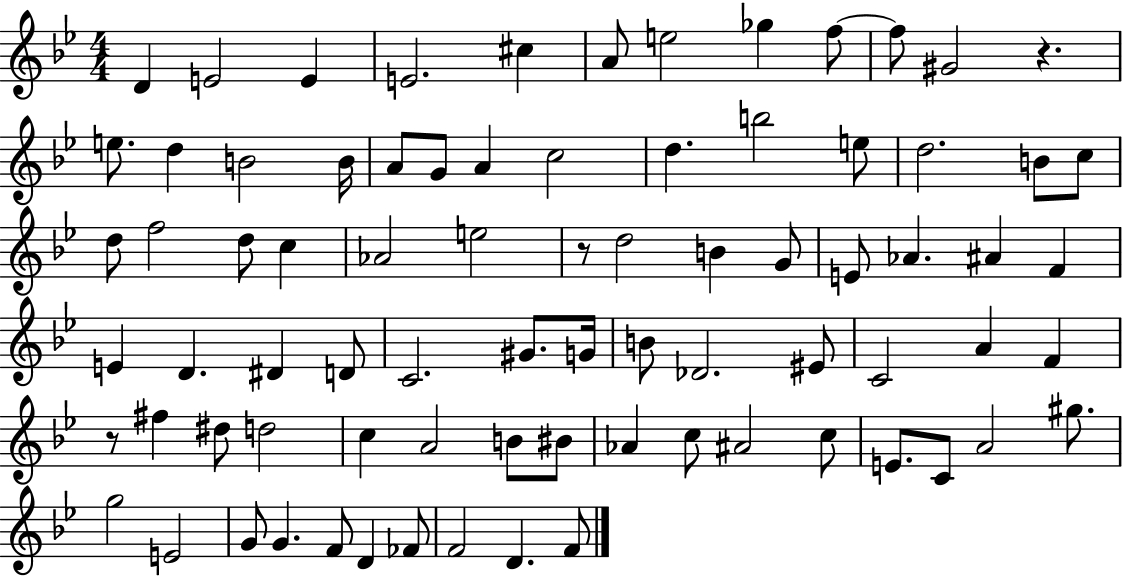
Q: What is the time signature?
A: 4/4